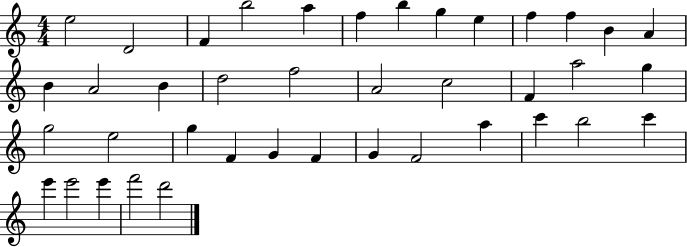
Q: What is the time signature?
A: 4/4